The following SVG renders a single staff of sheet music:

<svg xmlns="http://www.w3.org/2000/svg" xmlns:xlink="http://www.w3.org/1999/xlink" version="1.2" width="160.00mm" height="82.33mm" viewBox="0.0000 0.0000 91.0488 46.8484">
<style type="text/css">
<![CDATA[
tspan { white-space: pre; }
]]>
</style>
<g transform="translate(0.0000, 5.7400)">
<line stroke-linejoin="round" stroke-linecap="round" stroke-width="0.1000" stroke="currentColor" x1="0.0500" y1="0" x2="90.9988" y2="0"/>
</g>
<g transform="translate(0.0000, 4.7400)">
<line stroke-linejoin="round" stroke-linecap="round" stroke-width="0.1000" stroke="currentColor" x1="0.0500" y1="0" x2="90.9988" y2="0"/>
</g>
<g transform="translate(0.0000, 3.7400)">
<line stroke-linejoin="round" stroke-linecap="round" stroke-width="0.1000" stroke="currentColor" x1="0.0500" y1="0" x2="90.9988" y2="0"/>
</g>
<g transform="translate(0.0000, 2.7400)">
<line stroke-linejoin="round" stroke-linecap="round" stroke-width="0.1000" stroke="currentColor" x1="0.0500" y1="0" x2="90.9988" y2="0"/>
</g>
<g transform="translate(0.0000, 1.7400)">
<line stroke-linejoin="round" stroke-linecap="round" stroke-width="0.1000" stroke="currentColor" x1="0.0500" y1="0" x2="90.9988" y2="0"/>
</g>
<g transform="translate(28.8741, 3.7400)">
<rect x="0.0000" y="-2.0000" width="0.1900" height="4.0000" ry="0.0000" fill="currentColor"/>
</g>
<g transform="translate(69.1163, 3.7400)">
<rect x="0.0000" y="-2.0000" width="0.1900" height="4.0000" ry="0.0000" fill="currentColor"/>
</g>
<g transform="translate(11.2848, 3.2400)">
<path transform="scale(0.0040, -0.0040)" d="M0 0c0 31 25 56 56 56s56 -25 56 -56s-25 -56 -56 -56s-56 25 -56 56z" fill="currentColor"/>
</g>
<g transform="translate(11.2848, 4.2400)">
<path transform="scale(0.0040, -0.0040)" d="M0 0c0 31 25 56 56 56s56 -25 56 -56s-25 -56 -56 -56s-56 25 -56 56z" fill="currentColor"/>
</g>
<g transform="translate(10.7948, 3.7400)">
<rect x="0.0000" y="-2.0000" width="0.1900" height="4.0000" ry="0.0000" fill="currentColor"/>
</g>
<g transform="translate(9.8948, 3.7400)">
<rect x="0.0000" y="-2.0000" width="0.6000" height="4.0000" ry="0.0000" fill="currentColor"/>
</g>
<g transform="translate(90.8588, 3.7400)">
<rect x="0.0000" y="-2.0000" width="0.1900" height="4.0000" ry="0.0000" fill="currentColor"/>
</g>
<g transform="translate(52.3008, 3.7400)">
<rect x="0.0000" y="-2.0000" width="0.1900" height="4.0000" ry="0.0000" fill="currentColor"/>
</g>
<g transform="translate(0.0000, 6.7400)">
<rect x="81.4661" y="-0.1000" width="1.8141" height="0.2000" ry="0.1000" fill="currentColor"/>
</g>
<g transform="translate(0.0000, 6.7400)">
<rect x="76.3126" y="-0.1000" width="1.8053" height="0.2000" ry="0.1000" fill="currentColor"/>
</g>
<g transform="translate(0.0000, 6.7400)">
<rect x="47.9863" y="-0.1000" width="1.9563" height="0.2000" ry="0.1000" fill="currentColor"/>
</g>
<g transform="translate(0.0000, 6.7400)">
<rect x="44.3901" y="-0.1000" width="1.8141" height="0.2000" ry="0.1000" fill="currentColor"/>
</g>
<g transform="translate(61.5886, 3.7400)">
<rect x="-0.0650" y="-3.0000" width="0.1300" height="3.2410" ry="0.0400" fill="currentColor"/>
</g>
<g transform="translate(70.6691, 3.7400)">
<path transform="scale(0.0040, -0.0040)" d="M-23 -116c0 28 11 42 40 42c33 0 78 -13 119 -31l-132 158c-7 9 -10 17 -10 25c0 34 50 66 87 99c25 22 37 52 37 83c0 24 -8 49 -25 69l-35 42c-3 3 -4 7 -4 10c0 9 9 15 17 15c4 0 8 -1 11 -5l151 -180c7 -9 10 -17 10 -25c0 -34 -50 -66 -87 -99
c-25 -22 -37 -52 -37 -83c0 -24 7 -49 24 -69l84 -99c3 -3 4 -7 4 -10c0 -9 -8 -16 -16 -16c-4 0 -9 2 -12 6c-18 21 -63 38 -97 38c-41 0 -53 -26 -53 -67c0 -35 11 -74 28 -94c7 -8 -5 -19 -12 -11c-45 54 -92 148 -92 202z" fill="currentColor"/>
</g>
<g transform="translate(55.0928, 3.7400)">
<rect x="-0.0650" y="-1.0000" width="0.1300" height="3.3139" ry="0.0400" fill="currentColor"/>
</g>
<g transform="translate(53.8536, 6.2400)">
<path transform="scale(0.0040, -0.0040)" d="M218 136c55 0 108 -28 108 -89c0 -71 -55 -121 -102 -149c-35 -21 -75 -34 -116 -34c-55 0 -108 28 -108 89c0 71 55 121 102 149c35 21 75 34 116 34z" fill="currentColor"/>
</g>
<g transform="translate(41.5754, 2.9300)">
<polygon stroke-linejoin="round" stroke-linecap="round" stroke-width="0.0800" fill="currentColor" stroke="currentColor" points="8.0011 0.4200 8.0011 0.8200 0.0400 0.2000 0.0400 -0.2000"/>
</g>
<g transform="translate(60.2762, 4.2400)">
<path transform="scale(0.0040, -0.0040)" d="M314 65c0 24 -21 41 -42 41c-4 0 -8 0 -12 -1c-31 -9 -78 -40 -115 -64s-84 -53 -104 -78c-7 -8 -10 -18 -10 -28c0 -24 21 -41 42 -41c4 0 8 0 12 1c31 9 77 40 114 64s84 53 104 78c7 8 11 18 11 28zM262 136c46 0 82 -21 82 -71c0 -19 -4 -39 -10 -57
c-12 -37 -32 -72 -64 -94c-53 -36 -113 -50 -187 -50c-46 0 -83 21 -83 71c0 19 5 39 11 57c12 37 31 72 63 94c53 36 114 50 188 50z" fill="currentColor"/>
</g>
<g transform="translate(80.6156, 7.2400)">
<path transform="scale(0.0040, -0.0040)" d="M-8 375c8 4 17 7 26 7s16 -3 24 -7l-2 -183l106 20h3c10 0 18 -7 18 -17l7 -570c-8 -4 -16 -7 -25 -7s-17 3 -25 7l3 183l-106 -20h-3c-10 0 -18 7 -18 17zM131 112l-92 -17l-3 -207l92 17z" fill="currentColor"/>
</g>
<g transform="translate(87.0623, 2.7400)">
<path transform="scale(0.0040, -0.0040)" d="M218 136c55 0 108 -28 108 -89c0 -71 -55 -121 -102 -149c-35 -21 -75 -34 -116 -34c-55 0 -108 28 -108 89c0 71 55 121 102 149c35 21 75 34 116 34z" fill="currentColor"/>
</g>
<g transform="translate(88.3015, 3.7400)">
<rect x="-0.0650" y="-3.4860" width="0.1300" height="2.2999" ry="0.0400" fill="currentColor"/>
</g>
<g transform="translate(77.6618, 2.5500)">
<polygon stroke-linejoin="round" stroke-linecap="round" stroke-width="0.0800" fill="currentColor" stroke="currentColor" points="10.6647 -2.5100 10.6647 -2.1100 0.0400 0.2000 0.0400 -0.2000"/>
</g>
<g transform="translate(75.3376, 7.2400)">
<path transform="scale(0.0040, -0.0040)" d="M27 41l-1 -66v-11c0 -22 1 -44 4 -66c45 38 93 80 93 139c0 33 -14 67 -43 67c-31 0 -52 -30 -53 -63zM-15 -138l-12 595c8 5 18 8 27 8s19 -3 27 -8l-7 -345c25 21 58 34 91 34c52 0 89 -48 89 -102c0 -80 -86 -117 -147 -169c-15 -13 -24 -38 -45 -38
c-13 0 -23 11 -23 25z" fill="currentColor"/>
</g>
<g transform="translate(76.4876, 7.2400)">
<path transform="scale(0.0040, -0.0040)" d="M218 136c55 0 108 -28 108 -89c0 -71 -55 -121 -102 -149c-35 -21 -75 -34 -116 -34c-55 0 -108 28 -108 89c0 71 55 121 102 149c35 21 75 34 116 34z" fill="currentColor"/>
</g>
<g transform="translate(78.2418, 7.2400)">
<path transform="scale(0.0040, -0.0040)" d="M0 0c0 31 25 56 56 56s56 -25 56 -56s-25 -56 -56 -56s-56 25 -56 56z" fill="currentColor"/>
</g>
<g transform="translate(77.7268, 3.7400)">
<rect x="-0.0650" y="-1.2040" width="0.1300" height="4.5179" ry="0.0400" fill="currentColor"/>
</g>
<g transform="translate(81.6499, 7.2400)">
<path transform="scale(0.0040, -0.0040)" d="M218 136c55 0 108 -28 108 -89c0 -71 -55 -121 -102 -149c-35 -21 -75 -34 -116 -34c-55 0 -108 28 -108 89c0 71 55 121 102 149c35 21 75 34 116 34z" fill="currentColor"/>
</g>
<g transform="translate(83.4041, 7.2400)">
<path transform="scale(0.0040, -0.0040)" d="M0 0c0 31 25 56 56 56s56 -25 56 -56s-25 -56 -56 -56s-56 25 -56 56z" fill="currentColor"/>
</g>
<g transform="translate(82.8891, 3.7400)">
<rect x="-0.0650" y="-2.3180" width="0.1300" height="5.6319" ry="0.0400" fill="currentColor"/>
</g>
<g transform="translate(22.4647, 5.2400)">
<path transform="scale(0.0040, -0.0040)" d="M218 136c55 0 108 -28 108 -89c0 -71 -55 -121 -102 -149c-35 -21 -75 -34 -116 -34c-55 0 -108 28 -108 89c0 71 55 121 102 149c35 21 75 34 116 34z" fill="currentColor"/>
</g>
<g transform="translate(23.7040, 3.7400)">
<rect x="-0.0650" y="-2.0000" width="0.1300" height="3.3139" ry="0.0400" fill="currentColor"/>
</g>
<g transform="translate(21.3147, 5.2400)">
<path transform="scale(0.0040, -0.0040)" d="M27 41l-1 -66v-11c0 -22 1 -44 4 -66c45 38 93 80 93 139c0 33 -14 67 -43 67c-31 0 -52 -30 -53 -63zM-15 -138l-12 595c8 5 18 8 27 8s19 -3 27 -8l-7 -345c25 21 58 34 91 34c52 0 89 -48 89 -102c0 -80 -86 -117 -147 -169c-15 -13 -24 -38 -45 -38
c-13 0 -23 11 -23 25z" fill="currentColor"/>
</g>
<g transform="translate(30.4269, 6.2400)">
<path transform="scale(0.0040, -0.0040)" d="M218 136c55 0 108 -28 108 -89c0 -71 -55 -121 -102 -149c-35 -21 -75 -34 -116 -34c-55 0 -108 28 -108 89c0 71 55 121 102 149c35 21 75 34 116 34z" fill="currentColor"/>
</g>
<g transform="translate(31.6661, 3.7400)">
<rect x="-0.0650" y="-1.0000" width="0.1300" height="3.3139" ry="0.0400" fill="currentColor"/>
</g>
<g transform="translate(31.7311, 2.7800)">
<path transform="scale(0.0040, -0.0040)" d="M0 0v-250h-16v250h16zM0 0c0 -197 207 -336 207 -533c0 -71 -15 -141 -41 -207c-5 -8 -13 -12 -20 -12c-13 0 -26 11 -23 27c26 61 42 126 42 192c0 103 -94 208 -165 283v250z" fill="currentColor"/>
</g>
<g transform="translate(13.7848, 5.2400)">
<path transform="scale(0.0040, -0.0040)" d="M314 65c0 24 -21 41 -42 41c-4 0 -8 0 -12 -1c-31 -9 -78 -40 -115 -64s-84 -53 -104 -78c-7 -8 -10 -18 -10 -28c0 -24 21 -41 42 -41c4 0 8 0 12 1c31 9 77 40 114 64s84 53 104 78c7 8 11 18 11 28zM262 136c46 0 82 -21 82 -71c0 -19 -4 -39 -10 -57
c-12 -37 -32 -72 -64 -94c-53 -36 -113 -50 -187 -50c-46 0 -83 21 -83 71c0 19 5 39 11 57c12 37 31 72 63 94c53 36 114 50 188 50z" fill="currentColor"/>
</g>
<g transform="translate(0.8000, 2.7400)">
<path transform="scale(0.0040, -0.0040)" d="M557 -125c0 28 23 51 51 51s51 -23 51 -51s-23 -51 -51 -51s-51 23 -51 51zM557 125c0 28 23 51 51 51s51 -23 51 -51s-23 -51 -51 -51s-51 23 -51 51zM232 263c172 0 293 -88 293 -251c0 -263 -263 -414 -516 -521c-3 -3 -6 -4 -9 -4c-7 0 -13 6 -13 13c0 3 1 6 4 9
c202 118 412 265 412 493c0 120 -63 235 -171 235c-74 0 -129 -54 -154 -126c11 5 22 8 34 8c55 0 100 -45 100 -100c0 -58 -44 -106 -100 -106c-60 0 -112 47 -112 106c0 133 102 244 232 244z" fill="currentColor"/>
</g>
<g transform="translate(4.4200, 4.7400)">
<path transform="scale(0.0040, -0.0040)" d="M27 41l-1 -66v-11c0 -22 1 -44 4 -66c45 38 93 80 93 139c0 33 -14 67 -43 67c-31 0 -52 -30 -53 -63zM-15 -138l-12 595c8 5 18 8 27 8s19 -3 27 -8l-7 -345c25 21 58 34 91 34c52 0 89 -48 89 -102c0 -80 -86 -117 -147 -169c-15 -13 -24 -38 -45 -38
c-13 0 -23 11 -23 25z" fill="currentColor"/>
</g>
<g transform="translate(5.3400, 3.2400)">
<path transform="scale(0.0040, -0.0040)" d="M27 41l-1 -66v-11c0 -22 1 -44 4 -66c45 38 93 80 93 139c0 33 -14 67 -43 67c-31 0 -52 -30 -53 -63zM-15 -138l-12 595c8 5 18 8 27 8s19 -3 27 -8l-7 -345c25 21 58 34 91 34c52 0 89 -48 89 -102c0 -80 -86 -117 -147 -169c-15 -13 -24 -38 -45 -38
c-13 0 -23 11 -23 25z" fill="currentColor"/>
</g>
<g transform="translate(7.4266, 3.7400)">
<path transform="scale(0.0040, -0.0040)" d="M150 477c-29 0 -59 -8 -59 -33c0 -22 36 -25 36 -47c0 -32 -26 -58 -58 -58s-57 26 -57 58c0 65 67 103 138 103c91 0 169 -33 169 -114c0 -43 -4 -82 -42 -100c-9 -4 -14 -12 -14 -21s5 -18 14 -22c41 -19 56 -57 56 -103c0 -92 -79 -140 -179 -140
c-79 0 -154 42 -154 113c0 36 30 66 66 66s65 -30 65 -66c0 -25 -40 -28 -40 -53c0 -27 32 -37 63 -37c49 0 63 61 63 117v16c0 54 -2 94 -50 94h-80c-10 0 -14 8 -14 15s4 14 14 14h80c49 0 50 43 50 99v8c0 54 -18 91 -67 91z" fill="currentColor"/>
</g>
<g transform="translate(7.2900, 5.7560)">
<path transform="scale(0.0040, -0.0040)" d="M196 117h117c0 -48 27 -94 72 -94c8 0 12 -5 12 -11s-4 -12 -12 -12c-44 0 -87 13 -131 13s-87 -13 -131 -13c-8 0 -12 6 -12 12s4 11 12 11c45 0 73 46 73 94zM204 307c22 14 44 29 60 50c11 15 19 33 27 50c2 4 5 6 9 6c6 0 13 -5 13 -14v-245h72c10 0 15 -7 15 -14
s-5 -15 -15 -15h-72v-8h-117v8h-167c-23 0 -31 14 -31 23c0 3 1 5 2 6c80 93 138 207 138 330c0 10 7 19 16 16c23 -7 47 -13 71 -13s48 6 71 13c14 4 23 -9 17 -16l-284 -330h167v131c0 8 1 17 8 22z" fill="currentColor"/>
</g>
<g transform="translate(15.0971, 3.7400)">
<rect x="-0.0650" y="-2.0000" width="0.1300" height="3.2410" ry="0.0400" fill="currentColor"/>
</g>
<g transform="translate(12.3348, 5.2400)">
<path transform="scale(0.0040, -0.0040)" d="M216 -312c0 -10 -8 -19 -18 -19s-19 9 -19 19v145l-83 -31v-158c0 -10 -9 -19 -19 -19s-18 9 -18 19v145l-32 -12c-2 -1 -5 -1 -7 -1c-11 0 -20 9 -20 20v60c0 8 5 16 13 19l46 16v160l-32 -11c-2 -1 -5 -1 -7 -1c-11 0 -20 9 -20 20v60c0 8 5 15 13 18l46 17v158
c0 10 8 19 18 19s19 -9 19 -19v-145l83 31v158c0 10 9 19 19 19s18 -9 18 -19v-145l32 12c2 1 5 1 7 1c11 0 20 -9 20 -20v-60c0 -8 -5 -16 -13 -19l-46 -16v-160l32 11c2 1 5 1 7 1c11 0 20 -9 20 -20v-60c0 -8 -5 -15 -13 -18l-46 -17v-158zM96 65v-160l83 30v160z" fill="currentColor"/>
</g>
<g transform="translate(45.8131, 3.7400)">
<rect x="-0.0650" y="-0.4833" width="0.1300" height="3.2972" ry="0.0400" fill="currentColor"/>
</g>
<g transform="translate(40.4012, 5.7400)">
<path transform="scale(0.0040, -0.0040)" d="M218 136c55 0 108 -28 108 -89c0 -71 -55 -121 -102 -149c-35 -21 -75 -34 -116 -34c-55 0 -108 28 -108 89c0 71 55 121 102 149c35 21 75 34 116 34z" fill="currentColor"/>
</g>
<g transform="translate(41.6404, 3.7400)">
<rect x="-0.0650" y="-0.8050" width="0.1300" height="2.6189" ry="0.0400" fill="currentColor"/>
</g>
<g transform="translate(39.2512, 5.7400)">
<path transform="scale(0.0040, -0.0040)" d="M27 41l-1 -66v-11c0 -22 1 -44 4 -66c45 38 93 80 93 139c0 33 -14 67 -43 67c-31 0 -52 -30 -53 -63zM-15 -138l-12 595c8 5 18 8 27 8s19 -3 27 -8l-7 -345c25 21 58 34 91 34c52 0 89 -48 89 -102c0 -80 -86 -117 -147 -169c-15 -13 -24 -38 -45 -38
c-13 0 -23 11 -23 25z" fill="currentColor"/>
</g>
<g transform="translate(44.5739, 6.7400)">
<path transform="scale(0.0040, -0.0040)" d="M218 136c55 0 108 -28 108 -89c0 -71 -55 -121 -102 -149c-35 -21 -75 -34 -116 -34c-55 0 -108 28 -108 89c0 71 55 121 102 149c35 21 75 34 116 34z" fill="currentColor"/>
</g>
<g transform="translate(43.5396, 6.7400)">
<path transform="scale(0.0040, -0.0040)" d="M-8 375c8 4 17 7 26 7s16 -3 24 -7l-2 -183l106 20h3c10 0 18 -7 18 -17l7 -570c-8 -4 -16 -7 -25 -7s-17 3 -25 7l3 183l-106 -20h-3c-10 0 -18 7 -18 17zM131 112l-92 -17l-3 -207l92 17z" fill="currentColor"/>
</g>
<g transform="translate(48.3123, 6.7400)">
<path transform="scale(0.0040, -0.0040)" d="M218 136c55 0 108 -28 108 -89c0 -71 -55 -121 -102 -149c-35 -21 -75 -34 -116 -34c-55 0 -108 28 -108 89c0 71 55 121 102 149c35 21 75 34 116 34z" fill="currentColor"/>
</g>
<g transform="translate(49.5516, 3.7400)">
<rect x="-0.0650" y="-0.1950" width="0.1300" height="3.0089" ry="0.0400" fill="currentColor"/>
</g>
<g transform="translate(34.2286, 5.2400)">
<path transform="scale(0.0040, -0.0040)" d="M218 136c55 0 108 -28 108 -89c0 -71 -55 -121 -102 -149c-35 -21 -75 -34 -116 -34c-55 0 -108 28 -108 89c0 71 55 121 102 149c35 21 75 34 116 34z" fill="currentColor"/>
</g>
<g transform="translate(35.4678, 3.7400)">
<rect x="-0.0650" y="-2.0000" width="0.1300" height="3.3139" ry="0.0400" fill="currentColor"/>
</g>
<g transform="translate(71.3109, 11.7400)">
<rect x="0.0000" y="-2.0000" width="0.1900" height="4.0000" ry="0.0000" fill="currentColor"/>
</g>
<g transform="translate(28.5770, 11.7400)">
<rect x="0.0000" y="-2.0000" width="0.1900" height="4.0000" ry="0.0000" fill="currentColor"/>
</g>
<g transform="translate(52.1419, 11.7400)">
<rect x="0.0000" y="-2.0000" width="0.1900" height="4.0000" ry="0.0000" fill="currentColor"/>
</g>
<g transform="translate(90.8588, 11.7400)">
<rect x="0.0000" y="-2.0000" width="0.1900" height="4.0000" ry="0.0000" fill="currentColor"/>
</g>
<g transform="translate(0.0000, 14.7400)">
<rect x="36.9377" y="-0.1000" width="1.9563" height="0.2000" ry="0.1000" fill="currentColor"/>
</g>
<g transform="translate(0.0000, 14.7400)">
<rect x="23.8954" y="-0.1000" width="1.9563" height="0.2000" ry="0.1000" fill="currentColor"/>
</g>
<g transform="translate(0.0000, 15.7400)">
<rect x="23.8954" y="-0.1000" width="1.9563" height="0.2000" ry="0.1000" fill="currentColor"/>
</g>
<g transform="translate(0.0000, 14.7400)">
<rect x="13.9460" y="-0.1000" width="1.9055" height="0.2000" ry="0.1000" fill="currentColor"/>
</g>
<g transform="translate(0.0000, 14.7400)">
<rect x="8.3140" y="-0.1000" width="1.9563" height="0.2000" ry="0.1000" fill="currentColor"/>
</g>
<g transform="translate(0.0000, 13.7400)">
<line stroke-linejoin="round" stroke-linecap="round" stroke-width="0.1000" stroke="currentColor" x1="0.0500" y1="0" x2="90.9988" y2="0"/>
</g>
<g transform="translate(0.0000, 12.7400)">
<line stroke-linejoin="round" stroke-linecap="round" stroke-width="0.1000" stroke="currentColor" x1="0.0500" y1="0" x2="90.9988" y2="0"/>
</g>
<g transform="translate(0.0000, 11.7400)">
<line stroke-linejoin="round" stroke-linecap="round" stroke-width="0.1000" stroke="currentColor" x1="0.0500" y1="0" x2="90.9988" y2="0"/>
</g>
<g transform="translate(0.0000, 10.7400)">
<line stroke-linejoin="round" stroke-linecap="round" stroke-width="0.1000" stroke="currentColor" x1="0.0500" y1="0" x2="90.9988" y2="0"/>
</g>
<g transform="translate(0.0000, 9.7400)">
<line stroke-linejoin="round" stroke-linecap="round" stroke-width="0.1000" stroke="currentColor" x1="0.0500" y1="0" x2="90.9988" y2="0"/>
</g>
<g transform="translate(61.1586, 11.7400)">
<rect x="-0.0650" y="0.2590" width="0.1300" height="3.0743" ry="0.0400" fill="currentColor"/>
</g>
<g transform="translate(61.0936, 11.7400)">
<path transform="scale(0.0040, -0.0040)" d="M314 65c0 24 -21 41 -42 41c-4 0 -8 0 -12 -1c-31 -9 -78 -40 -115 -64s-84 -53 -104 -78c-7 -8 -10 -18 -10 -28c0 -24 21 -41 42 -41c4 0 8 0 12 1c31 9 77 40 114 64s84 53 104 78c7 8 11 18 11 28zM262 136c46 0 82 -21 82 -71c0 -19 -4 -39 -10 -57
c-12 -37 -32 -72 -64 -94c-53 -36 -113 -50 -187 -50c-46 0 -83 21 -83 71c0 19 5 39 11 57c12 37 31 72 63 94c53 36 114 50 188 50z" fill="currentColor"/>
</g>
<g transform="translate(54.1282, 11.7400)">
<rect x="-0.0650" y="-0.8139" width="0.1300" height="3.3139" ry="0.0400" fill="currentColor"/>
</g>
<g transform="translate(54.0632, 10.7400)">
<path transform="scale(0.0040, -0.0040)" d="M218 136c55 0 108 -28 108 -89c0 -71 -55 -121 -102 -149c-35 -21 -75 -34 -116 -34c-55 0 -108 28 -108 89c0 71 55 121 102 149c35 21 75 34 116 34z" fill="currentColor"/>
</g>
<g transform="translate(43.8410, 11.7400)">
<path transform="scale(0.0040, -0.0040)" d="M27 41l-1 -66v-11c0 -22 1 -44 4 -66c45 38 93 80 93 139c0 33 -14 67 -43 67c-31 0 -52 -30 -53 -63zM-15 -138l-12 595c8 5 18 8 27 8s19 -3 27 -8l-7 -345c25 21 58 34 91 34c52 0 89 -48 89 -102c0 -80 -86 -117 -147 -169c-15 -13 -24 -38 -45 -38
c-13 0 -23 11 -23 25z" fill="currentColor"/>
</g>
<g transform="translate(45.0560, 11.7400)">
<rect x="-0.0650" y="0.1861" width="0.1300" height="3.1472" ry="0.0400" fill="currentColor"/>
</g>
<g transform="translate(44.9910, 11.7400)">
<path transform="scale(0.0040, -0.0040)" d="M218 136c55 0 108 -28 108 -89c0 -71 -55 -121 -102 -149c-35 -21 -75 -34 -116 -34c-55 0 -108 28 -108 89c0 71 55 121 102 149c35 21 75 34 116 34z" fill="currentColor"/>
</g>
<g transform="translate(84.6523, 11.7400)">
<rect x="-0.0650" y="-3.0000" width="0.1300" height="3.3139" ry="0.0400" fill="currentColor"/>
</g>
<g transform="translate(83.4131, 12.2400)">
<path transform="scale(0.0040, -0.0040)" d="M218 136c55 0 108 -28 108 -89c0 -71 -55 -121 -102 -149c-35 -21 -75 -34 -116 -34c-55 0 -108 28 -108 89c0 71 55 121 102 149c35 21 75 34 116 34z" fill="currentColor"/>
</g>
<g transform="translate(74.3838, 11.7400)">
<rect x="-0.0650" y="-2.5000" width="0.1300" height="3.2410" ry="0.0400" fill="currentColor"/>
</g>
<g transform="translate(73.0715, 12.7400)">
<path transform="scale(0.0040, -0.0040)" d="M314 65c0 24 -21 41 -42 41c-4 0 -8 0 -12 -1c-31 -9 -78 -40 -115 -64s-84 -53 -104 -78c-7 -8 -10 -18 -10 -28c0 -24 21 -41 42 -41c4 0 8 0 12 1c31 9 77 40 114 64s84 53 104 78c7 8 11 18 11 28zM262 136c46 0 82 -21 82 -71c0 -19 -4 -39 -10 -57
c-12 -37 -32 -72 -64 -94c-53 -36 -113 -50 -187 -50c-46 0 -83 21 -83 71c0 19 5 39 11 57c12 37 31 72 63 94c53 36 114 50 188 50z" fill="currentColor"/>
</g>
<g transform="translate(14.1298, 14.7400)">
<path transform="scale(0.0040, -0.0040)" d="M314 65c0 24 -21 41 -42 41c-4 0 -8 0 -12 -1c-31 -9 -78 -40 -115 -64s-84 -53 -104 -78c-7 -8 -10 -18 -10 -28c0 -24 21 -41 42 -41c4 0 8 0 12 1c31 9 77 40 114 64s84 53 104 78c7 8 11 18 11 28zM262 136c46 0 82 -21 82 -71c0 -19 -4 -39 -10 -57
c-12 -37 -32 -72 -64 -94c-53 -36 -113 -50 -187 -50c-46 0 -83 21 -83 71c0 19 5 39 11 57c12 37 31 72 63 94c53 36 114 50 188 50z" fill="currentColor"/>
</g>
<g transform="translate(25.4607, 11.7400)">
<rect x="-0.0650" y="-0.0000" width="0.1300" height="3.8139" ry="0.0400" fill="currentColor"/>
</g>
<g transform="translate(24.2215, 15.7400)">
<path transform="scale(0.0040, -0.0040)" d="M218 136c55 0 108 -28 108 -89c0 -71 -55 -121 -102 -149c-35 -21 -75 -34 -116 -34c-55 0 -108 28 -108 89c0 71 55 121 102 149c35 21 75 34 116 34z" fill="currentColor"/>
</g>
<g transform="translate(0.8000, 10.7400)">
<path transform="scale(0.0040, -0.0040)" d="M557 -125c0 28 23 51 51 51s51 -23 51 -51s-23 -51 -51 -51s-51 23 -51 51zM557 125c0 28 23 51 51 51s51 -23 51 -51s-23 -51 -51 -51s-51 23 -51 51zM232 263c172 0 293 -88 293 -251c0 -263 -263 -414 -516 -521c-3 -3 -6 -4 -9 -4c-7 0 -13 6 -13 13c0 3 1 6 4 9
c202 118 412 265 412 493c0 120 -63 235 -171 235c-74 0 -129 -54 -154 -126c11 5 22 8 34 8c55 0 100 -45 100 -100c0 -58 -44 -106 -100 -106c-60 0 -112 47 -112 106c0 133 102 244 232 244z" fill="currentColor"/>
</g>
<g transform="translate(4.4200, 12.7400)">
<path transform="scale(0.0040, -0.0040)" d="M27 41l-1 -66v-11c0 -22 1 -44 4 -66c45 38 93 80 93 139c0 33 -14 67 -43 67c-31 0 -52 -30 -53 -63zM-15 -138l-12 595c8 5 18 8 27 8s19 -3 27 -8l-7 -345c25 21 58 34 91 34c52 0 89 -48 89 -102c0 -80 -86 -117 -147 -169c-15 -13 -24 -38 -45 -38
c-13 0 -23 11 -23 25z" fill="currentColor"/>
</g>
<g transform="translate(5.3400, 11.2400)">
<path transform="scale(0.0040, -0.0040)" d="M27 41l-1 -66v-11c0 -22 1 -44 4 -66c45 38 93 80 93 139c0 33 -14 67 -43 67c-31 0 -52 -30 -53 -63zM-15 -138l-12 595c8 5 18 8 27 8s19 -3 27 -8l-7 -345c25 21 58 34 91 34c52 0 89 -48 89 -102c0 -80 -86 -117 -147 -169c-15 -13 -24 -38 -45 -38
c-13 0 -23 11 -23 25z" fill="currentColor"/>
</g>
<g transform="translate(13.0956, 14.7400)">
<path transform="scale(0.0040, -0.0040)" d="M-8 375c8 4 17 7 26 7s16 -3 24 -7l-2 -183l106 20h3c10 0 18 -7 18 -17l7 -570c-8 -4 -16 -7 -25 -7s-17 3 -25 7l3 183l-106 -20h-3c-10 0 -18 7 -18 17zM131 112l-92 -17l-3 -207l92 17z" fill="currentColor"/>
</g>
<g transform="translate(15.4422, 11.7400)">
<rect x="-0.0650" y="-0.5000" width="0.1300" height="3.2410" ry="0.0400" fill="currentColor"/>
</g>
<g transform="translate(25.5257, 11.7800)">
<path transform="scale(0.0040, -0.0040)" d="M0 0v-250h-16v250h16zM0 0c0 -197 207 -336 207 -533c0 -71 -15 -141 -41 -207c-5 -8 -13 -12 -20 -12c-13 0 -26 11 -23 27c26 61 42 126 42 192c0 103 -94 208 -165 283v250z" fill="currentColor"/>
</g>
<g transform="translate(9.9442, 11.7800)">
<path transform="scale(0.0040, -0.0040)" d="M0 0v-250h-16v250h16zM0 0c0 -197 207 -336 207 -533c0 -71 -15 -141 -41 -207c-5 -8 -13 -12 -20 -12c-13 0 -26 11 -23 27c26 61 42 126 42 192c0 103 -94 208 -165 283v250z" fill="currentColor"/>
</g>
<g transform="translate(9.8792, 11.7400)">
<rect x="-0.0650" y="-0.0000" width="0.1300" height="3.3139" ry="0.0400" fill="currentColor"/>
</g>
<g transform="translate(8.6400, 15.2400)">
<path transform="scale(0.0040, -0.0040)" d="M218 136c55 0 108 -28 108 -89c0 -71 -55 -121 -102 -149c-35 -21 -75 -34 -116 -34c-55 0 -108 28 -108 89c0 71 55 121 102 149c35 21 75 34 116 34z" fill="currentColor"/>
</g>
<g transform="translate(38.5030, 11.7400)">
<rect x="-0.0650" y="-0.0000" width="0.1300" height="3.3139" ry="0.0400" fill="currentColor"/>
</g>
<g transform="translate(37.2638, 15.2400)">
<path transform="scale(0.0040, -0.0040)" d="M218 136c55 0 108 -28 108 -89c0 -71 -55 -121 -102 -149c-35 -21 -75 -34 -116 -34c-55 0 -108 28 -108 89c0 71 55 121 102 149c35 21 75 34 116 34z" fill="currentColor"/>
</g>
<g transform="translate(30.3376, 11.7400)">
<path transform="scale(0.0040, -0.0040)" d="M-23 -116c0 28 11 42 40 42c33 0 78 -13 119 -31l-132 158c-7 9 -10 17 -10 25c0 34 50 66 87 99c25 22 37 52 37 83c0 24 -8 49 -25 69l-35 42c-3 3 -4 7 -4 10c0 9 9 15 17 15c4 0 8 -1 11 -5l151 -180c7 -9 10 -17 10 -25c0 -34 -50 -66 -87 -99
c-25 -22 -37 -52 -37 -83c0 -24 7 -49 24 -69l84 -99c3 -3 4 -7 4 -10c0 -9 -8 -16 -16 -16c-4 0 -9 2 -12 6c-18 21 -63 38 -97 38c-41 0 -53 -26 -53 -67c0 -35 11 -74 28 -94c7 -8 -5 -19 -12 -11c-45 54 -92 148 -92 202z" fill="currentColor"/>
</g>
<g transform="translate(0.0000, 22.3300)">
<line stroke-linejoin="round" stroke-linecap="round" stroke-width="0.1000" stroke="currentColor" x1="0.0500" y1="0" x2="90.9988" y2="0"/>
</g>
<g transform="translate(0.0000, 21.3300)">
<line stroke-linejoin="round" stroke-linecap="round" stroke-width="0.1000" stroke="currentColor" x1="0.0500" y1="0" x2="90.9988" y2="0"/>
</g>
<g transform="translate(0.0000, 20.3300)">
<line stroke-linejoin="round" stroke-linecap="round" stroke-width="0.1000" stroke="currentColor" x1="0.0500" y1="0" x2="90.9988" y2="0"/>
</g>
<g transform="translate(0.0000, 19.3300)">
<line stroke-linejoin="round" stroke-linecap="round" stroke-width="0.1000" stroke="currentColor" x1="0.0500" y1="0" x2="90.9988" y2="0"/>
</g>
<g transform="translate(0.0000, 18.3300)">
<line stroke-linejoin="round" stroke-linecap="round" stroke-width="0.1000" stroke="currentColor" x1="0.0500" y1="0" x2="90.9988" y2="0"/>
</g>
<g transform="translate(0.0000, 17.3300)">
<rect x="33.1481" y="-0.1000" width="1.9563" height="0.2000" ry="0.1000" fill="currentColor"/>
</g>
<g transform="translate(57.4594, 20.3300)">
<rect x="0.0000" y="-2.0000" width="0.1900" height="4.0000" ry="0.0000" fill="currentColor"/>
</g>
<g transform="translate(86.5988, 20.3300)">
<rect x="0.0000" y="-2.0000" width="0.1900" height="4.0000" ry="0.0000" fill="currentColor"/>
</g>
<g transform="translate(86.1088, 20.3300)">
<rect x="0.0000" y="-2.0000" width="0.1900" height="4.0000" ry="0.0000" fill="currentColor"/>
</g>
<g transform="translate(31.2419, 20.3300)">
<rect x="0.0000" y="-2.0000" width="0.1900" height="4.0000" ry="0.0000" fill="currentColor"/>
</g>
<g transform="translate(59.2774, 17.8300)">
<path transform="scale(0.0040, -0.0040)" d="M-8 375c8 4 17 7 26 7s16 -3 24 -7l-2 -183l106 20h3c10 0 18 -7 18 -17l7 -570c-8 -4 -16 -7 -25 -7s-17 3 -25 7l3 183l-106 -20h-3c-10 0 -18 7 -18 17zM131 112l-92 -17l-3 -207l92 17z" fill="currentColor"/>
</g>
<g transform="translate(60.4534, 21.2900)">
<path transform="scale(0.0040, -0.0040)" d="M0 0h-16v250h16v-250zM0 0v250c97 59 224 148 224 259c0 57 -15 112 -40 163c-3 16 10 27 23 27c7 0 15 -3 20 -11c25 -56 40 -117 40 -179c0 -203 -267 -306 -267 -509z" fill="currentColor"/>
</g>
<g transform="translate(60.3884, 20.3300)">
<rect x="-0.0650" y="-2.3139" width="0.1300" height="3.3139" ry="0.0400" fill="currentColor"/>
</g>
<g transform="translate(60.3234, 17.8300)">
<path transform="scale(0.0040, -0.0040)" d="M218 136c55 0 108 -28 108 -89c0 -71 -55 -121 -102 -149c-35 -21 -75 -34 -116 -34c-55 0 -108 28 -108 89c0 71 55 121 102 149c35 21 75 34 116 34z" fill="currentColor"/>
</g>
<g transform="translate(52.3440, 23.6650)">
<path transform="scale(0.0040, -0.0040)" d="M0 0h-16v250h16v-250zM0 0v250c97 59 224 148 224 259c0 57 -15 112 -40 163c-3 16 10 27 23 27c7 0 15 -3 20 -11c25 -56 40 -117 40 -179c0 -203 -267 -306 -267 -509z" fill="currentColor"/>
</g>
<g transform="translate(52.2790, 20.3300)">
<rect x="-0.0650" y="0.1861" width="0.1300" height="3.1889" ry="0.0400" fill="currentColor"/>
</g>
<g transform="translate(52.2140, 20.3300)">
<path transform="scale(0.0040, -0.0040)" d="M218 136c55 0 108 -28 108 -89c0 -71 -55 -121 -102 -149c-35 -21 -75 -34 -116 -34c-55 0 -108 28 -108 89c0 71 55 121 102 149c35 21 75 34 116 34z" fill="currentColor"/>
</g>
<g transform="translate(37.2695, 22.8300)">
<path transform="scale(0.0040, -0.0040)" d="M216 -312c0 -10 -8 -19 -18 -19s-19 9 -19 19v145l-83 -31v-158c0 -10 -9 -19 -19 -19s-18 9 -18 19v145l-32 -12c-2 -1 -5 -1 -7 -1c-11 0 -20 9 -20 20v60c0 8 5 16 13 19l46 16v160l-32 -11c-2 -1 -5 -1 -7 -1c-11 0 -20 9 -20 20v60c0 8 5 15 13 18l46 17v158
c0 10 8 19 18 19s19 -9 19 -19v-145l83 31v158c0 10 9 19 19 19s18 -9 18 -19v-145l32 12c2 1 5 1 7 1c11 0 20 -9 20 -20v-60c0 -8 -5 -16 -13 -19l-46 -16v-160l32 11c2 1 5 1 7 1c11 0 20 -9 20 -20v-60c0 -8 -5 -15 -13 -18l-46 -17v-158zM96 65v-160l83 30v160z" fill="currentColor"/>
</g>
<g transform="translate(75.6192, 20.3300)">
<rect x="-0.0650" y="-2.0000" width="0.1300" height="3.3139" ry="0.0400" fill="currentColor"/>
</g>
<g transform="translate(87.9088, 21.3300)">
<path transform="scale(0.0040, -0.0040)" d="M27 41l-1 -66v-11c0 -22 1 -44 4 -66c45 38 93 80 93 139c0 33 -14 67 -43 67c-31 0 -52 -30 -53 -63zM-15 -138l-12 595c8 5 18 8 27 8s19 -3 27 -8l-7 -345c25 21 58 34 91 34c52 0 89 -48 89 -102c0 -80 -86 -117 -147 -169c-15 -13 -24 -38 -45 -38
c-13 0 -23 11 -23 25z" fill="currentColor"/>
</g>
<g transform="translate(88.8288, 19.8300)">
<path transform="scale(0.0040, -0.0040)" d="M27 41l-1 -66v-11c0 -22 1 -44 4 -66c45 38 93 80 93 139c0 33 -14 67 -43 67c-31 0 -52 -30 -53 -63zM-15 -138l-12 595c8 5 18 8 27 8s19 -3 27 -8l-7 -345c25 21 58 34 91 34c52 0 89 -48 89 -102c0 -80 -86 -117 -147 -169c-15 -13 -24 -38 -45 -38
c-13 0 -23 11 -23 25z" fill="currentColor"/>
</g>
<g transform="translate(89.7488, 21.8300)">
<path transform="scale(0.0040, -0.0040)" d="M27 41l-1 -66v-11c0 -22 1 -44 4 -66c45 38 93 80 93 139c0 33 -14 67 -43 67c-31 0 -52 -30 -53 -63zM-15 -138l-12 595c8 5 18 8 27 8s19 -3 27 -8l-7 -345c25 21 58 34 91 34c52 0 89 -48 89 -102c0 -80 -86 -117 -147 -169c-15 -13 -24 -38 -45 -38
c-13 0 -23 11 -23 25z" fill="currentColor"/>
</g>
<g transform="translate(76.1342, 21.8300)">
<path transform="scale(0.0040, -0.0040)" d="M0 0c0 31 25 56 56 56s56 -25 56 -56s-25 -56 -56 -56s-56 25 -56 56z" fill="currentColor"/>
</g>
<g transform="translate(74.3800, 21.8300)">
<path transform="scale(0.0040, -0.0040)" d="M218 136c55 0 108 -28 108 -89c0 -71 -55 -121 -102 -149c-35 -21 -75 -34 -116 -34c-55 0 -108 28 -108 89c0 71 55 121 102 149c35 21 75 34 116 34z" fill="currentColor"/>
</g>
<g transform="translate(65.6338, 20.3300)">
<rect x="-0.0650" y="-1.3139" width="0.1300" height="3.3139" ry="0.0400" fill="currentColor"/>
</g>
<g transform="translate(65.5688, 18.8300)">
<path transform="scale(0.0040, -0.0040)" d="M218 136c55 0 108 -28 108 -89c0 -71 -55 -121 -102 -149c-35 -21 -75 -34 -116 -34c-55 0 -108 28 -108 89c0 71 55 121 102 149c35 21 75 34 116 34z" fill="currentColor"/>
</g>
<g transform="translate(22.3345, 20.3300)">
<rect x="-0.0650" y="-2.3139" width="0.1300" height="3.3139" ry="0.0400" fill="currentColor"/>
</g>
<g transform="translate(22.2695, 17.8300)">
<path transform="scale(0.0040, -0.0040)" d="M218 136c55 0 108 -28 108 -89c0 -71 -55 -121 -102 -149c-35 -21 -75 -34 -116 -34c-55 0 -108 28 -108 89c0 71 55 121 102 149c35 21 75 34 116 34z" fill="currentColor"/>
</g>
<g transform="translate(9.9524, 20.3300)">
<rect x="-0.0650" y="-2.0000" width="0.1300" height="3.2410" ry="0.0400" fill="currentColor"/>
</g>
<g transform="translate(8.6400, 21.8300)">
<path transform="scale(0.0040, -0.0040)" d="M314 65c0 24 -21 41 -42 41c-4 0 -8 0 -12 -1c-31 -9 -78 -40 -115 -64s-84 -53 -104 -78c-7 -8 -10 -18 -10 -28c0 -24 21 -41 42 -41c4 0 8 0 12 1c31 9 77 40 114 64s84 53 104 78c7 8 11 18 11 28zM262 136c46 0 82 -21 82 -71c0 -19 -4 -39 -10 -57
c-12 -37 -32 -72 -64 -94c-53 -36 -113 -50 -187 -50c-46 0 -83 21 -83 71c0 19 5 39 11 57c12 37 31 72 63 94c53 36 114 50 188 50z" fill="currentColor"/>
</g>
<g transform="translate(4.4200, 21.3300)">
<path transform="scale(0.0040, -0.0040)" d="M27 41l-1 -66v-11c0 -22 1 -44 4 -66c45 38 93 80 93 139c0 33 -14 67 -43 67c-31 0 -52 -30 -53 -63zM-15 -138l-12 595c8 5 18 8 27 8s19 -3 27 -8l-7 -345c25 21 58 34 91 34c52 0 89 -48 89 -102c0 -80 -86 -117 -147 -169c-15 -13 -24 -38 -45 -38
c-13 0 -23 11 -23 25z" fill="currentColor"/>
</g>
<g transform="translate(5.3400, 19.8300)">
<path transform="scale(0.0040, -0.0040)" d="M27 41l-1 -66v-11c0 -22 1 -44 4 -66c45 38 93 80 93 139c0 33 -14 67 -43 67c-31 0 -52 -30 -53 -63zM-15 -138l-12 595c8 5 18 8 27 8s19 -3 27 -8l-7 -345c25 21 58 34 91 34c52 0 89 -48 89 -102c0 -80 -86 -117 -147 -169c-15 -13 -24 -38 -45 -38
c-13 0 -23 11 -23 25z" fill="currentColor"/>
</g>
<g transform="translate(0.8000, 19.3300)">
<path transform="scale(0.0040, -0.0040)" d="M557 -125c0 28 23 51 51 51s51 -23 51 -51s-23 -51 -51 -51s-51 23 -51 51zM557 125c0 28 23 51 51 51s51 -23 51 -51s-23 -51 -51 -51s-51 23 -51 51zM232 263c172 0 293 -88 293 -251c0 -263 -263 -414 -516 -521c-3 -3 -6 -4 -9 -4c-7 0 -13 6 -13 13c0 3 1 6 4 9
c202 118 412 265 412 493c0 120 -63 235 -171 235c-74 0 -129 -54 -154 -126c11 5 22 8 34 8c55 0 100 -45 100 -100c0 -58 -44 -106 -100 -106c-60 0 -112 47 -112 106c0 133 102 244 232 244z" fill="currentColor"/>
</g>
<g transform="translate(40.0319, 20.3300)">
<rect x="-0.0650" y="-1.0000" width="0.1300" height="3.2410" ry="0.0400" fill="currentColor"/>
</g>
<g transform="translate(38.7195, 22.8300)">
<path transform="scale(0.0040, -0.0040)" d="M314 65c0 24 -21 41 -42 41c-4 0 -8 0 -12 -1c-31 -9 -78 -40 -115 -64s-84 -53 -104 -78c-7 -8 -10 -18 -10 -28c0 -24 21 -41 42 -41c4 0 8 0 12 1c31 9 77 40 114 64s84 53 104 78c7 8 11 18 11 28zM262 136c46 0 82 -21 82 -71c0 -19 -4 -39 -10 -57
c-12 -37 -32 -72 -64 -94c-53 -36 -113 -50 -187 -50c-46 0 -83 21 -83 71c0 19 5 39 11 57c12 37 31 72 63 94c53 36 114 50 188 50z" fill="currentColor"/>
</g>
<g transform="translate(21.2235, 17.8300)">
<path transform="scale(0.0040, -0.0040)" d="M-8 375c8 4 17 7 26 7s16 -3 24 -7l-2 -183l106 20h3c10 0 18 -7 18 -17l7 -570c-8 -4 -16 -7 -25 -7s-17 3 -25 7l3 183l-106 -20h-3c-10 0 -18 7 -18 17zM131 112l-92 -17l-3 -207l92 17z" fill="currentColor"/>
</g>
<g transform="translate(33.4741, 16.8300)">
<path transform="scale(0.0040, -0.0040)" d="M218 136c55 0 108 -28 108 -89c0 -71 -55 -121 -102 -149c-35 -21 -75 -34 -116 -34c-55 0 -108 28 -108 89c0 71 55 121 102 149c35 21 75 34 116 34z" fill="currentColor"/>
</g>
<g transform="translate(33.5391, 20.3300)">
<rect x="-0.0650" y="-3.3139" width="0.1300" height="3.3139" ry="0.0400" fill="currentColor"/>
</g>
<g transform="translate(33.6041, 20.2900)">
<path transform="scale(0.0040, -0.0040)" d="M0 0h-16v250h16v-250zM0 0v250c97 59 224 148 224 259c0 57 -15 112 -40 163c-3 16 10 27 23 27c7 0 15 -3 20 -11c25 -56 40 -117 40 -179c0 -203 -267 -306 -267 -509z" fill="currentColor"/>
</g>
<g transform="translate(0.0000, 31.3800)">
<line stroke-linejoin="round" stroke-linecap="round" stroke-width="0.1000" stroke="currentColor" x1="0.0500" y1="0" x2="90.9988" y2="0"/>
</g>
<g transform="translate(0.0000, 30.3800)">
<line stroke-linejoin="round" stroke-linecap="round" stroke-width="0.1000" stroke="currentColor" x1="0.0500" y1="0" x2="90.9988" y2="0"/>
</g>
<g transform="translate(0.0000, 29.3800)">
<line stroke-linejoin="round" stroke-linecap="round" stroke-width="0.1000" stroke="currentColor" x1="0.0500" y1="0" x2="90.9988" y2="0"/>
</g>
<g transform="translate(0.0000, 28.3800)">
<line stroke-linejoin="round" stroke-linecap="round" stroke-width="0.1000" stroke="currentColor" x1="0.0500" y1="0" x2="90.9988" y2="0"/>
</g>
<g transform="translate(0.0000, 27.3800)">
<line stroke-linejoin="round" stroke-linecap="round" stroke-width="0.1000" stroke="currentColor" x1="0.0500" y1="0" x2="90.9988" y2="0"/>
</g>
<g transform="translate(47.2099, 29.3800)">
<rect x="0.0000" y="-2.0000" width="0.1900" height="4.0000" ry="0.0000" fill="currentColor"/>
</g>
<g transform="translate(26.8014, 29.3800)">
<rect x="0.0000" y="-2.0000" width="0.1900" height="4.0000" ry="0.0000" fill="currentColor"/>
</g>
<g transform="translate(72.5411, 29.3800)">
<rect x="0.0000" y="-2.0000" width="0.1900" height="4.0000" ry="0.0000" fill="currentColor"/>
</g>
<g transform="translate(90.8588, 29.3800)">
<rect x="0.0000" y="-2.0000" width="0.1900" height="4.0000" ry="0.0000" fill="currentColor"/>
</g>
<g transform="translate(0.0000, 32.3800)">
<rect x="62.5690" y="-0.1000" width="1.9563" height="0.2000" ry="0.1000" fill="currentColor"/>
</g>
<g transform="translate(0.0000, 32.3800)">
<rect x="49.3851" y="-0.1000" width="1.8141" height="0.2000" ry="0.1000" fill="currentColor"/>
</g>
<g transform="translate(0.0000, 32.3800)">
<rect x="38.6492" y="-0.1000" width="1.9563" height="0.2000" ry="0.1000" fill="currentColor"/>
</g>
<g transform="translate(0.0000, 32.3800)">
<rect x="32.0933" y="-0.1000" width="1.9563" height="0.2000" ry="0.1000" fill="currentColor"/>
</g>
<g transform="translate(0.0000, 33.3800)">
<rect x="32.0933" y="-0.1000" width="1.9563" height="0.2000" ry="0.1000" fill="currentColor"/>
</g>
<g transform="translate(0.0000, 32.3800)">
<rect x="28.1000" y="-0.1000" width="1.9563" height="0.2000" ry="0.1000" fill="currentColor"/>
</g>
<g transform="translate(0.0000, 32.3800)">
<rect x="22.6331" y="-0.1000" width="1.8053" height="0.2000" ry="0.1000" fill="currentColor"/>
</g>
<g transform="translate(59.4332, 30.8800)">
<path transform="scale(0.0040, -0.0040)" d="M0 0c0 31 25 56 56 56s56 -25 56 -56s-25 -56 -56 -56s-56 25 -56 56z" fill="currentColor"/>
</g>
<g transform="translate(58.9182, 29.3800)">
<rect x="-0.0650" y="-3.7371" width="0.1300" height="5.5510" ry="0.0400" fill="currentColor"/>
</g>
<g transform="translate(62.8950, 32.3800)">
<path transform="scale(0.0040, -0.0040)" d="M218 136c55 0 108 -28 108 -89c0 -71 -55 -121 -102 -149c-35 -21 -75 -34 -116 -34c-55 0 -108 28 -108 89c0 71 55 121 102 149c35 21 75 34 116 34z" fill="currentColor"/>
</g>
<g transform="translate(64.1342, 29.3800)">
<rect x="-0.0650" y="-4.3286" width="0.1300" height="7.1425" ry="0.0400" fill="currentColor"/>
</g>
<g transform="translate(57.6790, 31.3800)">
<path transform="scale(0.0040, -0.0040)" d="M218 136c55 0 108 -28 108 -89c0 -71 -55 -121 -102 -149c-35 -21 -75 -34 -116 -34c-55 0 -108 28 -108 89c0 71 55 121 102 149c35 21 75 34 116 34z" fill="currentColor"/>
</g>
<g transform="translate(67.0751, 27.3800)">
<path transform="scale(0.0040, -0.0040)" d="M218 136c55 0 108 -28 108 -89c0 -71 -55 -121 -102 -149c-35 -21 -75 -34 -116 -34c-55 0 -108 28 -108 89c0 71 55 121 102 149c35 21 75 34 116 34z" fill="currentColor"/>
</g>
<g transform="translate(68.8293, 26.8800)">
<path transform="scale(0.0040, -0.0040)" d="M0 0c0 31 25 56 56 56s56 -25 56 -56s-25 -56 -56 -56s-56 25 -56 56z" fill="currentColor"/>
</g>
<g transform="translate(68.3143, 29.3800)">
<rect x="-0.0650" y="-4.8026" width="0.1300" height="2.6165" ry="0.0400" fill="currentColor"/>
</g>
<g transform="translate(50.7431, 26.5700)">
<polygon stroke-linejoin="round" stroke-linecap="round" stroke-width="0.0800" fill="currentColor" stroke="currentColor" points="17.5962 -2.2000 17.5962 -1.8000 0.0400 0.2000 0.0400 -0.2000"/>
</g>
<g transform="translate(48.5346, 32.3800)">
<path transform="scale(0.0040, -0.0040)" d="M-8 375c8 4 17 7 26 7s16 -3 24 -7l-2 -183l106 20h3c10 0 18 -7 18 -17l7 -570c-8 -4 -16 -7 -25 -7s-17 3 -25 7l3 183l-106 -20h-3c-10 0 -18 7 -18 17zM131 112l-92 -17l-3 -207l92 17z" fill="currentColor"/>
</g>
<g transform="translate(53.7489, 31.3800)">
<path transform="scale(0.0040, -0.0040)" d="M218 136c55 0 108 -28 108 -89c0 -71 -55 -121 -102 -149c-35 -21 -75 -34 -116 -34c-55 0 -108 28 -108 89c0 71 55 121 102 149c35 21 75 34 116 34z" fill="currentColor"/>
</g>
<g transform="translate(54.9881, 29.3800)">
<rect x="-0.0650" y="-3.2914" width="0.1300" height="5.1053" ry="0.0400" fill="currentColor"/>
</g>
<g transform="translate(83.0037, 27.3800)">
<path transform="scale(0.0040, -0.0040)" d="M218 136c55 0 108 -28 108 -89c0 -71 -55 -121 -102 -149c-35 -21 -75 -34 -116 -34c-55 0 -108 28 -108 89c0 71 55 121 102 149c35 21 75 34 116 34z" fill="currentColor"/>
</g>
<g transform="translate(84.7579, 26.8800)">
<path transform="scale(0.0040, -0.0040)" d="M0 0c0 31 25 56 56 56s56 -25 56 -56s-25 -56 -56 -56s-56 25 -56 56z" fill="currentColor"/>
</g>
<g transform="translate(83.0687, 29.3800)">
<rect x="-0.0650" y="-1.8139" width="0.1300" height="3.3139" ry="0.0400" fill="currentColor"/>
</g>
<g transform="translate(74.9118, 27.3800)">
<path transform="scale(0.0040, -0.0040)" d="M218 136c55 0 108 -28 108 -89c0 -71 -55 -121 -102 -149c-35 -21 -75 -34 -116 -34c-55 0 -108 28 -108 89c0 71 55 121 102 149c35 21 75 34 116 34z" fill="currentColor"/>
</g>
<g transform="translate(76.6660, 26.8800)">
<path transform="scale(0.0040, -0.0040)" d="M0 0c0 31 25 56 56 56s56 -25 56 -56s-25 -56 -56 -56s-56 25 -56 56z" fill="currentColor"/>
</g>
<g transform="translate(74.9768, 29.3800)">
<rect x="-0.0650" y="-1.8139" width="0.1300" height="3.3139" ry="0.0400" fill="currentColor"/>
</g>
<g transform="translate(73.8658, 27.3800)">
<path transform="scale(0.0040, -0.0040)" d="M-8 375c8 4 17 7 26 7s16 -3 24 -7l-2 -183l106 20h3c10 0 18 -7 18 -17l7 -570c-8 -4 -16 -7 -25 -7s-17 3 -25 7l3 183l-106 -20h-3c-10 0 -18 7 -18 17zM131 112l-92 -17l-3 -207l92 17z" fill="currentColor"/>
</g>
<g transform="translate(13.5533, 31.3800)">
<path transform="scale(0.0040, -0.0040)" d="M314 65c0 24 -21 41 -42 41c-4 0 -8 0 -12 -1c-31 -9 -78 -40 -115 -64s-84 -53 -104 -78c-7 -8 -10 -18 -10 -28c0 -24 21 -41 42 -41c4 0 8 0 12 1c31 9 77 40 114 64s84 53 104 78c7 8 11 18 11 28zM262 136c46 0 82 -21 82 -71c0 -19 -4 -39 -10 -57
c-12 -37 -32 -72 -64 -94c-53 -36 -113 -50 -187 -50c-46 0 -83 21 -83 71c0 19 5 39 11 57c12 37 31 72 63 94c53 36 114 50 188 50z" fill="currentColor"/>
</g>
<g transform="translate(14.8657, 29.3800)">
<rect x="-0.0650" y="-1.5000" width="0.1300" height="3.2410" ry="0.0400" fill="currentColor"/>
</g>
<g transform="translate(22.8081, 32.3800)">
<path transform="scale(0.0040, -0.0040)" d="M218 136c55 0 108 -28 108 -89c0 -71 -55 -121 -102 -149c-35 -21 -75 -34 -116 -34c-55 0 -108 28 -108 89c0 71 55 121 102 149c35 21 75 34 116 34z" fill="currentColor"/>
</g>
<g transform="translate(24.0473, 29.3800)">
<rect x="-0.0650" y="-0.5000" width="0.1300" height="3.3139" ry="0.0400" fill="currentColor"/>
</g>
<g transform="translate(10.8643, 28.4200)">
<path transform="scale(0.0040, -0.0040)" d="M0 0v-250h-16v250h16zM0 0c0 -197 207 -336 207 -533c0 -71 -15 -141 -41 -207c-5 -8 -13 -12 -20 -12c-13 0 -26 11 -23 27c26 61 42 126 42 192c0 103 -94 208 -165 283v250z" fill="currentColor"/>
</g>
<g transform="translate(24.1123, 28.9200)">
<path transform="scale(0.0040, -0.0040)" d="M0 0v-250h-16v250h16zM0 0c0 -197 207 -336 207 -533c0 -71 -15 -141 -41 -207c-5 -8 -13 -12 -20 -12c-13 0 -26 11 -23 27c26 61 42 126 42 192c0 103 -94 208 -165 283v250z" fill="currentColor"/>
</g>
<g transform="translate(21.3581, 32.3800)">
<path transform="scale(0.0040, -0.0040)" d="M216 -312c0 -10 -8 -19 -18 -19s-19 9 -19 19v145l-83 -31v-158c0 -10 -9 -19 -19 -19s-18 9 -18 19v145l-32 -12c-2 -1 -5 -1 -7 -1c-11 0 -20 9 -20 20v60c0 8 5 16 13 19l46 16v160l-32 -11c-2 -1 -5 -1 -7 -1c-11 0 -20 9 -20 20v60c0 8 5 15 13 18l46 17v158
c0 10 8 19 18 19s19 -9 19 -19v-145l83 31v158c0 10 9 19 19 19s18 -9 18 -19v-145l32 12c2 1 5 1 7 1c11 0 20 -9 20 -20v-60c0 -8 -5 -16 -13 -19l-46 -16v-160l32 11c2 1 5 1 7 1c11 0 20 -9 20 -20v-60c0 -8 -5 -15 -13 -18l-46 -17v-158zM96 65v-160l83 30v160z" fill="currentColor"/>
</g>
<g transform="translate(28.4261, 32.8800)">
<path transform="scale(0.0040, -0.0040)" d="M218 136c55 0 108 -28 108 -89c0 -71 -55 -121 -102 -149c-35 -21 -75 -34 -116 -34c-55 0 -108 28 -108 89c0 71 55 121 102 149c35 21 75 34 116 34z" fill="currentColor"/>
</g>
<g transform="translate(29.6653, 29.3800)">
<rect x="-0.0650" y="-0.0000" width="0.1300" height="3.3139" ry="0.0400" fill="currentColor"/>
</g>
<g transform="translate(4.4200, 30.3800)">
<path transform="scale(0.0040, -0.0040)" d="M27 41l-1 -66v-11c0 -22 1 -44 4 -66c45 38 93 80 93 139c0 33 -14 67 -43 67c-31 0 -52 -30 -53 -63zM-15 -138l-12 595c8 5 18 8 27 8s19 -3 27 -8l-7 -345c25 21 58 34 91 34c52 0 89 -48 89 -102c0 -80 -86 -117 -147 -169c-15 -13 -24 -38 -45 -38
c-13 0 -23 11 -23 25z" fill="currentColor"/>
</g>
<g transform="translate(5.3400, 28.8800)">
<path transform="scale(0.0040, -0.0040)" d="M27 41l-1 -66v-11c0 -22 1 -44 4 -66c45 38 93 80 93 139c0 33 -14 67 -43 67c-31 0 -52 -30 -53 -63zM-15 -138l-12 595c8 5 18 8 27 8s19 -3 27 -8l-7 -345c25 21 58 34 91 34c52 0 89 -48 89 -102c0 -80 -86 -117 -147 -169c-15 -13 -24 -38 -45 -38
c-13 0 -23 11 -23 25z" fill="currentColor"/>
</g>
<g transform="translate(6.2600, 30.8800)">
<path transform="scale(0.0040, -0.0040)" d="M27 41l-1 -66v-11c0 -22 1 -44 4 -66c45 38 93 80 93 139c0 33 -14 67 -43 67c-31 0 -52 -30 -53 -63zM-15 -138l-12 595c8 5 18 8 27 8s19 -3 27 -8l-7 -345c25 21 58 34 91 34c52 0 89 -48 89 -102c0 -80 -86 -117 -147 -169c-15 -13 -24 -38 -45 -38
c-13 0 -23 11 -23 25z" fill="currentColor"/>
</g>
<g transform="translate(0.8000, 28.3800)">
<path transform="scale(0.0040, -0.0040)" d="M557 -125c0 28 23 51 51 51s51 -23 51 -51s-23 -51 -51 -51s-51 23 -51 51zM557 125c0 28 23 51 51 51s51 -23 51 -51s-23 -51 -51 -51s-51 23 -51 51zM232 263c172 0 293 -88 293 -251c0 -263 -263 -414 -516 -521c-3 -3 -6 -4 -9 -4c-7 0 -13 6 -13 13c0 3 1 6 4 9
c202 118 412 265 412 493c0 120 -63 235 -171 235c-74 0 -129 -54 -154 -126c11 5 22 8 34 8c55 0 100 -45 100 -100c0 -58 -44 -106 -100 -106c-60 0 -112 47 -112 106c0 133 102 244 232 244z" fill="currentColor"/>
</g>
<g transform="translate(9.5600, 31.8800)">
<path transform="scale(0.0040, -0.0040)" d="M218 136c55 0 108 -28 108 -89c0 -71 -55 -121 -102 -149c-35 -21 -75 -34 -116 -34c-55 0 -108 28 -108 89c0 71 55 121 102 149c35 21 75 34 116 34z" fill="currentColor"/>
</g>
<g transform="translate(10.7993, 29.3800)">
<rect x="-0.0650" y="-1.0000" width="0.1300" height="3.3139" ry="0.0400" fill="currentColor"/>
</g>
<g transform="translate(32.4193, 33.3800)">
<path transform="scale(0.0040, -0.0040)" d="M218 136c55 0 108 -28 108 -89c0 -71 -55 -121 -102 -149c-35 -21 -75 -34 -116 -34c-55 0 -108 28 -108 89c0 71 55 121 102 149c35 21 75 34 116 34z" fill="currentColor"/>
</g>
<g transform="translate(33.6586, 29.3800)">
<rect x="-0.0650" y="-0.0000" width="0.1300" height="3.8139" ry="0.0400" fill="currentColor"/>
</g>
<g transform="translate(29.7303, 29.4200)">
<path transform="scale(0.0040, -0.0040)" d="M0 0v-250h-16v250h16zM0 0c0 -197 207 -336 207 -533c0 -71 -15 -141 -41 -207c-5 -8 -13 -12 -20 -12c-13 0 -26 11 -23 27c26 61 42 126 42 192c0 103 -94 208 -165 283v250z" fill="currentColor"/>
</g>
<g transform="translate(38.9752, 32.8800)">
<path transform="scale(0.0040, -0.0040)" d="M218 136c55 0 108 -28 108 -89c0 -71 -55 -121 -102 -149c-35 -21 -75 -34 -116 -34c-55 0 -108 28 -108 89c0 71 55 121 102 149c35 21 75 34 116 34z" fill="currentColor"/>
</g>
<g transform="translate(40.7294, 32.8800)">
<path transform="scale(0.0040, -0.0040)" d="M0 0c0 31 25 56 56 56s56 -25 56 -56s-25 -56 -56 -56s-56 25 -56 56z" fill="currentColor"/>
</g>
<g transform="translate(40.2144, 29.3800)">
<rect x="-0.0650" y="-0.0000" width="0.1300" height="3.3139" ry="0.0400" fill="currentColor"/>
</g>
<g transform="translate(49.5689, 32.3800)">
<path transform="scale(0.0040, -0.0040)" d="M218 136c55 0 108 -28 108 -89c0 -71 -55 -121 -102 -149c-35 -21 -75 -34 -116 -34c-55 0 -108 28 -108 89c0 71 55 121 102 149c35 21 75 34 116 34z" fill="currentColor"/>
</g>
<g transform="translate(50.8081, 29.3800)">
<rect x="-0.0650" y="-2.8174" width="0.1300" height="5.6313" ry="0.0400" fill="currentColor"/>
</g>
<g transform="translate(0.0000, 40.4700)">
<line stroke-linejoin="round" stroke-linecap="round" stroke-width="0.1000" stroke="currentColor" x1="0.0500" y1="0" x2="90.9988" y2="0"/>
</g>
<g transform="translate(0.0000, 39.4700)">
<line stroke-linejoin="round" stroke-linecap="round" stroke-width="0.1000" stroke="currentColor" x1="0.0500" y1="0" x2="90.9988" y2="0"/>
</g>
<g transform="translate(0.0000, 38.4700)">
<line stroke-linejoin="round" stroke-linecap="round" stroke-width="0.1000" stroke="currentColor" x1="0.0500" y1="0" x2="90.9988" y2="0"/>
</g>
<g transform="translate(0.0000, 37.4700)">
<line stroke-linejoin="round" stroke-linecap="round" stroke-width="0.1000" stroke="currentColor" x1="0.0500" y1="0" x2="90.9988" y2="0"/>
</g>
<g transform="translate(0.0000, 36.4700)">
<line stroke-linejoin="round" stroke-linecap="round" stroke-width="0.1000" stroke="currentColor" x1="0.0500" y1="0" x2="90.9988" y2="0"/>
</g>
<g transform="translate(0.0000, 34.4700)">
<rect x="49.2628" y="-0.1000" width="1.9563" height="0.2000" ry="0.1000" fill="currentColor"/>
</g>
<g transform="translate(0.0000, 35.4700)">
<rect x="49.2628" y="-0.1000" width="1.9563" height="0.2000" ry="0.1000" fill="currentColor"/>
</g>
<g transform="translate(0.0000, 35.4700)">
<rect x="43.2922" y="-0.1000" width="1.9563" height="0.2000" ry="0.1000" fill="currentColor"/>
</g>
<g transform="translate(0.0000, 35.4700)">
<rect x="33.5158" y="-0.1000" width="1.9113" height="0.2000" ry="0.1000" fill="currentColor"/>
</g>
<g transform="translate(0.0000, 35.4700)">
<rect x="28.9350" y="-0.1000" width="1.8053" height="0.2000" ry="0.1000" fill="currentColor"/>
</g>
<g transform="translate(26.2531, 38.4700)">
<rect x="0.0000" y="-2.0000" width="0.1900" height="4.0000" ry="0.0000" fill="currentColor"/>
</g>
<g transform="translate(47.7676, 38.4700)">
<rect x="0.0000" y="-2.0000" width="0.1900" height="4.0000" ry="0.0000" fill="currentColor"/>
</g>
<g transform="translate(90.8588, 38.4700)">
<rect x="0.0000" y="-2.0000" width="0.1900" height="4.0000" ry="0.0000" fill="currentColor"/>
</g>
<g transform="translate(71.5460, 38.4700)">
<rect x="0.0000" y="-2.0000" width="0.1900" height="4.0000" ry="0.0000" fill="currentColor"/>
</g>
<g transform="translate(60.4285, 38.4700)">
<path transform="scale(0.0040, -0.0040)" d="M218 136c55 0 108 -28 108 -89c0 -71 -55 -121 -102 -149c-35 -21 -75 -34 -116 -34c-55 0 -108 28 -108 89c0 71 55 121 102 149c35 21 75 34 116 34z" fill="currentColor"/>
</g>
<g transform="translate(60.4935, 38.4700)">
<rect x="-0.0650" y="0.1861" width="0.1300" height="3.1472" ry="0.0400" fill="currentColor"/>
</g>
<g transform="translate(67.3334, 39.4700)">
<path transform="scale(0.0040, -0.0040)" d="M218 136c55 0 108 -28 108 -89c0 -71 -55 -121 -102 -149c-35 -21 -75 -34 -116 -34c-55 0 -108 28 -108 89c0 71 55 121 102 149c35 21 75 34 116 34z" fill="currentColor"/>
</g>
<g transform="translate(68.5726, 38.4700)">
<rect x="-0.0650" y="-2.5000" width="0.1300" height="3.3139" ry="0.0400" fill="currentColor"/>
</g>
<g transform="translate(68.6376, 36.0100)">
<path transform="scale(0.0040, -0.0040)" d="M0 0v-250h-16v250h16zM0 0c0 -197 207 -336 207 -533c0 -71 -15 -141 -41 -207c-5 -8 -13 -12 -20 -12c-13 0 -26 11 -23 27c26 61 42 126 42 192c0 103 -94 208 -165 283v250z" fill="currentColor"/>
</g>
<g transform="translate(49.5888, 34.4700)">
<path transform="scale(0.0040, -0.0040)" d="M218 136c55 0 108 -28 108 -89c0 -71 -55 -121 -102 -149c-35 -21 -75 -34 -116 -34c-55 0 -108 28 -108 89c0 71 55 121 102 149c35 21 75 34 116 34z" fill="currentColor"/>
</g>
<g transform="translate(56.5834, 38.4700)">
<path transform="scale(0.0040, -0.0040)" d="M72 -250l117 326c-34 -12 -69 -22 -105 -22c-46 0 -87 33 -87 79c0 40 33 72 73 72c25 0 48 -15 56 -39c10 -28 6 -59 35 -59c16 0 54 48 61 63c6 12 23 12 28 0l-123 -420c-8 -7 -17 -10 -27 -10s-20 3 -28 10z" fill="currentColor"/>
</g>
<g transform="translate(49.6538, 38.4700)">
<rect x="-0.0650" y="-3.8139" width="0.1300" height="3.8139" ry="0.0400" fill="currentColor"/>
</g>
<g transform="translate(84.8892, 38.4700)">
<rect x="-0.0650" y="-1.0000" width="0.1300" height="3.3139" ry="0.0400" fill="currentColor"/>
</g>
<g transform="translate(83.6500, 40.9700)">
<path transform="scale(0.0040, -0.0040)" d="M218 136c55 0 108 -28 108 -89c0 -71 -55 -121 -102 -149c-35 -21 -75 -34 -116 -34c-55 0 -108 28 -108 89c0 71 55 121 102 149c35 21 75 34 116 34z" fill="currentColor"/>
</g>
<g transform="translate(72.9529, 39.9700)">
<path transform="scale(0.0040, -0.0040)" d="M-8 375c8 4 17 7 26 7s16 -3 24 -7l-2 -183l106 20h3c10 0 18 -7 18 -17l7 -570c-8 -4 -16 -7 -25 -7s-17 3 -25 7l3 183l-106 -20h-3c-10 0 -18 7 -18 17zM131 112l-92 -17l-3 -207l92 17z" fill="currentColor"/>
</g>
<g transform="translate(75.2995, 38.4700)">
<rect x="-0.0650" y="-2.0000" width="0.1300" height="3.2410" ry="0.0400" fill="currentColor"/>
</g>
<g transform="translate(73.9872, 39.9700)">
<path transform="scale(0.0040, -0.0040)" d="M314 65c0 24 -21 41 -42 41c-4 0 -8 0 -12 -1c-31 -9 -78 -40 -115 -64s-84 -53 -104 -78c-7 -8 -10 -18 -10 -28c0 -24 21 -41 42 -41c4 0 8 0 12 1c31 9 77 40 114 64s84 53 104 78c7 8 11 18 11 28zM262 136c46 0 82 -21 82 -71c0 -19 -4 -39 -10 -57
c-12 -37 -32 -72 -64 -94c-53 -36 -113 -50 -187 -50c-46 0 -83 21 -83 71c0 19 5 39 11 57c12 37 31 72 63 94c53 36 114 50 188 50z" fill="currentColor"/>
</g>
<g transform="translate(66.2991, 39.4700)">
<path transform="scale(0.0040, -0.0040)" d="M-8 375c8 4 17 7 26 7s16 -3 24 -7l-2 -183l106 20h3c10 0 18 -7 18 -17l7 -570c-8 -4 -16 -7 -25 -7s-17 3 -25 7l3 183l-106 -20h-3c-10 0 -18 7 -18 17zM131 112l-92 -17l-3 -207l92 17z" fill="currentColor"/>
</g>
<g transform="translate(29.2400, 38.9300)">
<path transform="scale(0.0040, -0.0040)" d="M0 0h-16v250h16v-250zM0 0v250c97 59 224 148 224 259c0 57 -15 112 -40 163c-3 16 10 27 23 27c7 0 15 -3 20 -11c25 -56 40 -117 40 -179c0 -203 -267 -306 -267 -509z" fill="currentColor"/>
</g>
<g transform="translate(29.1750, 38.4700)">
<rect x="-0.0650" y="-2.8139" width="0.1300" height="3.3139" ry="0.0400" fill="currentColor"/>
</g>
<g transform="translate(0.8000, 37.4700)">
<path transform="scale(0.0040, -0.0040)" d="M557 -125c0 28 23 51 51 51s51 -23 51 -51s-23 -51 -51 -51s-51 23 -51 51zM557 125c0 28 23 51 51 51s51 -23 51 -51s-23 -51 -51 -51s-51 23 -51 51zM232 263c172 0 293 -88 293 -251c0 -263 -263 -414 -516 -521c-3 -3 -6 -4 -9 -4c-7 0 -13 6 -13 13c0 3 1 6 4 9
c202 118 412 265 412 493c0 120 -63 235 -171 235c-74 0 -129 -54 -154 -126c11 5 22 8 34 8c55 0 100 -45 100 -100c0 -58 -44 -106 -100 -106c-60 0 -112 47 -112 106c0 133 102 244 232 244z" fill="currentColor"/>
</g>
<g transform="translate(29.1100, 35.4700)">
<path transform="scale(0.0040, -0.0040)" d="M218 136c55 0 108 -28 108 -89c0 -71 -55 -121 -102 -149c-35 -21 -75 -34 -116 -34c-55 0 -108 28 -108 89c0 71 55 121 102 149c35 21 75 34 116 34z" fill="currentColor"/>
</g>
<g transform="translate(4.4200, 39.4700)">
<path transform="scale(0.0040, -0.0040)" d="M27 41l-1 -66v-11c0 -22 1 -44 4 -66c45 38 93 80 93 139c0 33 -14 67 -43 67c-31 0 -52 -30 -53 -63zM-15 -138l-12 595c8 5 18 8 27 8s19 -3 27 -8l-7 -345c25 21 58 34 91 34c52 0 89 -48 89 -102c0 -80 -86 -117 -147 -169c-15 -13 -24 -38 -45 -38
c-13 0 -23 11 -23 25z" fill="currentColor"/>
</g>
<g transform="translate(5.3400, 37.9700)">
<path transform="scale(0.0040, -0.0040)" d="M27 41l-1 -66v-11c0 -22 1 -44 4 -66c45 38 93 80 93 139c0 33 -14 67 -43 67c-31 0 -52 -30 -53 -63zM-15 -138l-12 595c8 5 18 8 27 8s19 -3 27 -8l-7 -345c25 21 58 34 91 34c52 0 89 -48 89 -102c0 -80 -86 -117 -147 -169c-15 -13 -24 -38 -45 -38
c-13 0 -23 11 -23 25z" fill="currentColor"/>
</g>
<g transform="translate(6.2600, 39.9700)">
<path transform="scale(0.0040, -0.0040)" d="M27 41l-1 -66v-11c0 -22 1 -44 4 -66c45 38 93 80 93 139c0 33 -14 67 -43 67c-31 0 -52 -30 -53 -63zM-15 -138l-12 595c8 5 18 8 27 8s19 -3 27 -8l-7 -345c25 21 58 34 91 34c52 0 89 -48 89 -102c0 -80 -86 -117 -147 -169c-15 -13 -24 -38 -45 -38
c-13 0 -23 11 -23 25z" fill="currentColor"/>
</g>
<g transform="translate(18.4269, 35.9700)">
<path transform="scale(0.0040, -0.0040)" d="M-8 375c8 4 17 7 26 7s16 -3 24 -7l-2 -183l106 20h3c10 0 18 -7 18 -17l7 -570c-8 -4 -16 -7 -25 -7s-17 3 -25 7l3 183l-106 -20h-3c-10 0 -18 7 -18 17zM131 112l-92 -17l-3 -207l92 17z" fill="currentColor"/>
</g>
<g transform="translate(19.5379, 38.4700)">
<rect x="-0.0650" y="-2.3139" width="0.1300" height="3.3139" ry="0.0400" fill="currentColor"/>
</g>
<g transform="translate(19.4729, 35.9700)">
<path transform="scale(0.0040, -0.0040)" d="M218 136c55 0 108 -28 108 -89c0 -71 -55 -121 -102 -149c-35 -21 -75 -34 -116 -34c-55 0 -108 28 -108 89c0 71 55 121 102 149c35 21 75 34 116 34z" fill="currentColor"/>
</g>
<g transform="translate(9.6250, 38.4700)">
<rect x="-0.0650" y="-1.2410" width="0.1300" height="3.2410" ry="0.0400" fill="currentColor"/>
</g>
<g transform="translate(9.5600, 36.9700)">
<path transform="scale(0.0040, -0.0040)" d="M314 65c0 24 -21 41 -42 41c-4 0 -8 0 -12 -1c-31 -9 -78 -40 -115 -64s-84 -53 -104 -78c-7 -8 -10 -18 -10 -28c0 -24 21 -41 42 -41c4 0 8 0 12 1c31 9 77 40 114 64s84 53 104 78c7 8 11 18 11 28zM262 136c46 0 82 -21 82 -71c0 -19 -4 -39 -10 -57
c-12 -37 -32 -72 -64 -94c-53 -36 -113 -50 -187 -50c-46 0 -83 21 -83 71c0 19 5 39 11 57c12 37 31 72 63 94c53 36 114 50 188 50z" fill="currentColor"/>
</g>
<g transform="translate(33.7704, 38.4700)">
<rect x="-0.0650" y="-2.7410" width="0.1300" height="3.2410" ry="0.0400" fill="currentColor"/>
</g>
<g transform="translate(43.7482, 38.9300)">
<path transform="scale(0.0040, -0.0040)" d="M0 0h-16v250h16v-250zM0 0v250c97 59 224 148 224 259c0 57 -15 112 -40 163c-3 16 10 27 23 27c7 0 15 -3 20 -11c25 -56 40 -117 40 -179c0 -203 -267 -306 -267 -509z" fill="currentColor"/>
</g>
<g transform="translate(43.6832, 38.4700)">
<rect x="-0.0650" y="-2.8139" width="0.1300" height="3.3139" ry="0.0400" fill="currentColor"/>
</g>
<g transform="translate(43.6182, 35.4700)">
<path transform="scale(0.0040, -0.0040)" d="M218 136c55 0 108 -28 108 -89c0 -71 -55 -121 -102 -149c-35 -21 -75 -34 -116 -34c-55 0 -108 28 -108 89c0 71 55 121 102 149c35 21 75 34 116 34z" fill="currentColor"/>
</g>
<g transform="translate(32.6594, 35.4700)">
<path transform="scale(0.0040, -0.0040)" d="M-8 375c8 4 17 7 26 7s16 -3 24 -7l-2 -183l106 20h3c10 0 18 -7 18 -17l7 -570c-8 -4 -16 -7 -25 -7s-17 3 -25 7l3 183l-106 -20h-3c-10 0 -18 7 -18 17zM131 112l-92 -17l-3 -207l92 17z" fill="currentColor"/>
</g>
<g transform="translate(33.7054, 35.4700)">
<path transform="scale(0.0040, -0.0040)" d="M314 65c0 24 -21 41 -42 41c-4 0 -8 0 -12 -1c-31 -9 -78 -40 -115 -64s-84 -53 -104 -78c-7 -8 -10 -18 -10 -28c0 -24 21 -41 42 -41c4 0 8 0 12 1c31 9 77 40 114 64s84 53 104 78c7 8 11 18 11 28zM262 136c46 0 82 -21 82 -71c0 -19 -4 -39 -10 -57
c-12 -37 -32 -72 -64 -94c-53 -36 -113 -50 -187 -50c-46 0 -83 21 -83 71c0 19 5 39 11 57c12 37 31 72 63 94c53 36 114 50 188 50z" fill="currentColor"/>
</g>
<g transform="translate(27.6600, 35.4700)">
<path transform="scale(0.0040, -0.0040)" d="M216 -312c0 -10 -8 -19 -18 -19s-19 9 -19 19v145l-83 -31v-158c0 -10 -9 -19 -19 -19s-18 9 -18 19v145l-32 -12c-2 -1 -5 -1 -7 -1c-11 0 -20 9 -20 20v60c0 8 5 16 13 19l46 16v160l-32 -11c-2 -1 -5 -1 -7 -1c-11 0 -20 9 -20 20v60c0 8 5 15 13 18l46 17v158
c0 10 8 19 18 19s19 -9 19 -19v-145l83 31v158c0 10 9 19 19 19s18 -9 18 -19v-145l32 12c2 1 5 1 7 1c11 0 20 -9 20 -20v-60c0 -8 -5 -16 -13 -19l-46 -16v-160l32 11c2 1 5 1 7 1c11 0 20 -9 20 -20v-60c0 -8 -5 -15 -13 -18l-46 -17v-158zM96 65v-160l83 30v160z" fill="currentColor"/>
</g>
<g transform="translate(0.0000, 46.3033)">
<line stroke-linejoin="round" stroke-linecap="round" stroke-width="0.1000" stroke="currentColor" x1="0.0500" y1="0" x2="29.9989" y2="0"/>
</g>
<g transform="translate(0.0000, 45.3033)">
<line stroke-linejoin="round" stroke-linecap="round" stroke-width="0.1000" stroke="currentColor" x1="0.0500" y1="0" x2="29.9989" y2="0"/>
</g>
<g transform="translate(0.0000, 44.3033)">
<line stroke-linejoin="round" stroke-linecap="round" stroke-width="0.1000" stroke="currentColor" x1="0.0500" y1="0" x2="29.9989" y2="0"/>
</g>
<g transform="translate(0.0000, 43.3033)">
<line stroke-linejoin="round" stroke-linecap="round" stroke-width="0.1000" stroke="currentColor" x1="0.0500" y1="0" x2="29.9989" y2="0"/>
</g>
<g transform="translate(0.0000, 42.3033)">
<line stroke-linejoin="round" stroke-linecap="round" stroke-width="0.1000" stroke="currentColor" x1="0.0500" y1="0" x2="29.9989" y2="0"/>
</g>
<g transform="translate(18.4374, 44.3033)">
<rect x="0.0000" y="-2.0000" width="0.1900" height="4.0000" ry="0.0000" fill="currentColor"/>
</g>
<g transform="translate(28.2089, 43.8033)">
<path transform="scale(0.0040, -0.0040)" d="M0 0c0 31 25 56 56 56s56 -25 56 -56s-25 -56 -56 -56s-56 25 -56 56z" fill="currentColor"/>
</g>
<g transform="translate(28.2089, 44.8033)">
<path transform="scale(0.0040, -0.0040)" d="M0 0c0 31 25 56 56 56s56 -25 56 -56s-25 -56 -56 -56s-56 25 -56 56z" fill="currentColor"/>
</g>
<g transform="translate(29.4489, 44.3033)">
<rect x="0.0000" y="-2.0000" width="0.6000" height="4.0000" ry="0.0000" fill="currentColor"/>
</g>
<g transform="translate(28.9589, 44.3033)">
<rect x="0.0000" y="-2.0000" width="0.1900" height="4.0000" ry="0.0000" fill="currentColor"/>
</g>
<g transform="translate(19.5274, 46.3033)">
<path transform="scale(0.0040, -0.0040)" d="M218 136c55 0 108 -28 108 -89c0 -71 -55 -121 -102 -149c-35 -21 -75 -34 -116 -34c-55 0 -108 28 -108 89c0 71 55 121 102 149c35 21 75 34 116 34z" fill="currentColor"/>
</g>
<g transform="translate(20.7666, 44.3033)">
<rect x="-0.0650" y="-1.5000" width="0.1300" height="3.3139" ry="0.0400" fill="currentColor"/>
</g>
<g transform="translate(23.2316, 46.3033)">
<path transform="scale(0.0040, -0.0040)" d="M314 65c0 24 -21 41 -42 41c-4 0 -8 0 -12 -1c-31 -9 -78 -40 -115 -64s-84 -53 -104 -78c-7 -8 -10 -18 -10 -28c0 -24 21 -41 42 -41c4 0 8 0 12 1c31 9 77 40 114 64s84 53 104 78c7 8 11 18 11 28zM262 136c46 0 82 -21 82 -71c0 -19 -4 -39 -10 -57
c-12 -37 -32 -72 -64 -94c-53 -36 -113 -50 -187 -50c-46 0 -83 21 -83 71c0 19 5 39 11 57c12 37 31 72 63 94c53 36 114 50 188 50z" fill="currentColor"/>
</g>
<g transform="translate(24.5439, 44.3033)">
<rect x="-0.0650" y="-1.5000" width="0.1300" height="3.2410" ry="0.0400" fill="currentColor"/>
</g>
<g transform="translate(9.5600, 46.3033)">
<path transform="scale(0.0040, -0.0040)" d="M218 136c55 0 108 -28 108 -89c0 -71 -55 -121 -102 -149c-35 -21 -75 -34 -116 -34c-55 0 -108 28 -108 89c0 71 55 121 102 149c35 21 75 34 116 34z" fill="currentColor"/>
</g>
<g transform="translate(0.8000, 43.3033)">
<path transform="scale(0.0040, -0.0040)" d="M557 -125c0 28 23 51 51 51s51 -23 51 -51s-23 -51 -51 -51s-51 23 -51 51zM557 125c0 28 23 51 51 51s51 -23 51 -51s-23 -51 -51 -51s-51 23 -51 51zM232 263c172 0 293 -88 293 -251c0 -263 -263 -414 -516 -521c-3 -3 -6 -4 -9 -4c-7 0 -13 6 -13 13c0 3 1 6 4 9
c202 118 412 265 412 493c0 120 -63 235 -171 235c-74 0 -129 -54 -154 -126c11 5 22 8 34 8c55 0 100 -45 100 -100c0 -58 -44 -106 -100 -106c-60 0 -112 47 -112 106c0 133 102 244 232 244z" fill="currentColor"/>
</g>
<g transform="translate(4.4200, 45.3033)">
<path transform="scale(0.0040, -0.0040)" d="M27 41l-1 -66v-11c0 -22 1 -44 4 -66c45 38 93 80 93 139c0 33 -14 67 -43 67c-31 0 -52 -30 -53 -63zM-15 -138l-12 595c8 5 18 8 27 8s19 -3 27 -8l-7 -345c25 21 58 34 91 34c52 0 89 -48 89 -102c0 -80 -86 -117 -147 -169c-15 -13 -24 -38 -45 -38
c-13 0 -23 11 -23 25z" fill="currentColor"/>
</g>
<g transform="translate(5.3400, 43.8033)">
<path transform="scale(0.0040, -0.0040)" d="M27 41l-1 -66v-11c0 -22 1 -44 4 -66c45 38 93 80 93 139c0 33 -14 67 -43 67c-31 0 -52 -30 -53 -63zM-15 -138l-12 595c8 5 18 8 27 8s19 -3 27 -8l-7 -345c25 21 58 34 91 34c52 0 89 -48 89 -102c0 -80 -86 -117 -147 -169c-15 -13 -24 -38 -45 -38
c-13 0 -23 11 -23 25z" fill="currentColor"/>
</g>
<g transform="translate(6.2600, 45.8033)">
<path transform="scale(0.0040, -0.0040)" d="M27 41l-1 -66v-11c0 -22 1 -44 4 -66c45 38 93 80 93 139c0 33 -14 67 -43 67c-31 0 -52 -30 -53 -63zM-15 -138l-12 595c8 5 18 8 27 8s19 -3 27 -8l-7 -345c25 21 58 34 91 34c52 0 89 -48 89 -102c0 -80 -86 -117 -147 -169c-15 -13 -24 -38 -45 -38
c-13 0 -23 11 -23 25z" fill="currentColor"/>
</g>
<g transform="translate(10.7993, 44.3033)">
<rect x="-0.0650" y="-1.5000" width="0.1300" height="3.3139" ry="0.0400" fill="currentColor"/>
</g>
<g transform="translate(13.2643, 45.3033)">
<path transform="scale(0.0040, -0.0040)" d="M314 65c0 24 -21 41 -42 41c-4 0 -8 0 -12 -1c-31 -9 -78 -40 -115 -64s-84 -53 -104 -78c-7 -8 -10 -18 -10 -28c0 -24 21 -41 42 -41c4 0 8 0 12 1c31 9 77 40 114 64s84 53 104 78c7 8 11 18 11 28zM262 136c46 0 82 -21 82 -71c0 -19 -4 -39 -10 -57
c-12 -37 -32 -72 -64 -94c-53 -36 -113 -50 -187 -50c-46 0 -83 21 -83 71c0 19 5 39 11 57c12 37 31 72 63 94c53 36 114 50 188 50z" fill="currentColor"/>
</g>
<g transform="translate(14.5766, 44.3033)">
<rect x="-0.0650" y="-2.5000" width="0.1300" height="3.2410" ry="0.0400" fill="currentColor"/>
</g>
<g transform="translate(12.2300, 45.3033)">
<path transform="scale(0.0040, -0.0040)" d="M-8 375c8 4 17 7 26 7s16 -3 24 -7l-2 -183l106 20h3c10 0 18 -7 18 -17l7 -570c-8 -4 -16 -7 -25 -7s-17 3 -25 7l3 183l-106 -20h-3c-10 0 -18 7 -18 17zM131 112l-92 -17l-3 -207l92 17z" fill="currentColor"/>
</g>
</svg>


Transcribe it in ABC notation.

X:1
T:
M:3/4
L:1/8
K:Bb clef=bass
|: ^A,,4 _A,,2 | F,, A,,2 _G,, =E,, =E,, | F,,2 C,4 | z2 _D,,3/2 =D,,3/2 F, |
D,, =E,,4 C,, | z2 D,,2 _D,2 | F,2 D,4 | B,,4 C,2 |
A,,4 =B,2 | D ^F,,4 D, | =B, G,2 A,,3 ||
K:Cm clef=bass
F,, G,,4 ^E,, | D,, C,,2 D,,3 | =E,, G,, G,,3/2 =E,, A,3/2 | =A,3 =A,3 |
G,4 =B,2 | ^C =C4 =C | E2 z D,2 =B,, | =A,,4 F,,2 |
G,,2 =B,,4 | G,,2 G,,4 :|